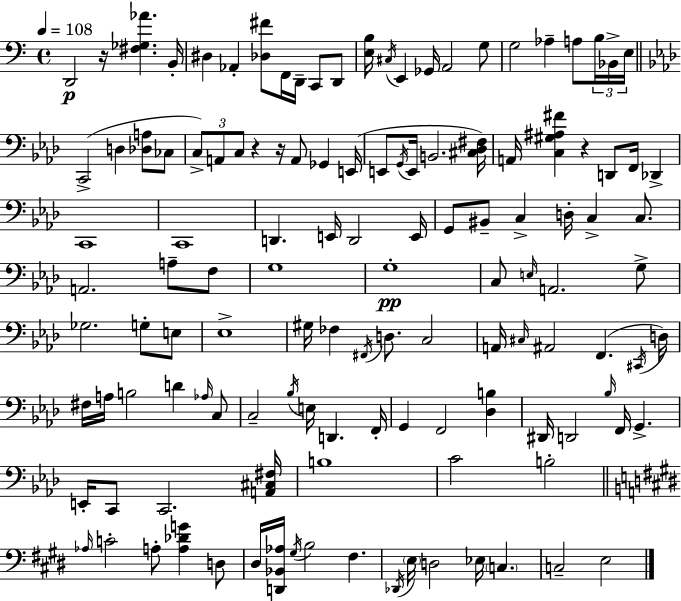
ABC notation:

X:1
T:
M:C
L:1/8
Q:1/4=108
K:Am clef=bass
!p!D,,4 z/2 [^F,_G,_A]3 .B,,/2 | ^D,2 ._A,,2 [_D,^F] =F,,/2 !tenuto!=D,,/2 C,, =D,, | [E,B,]/2 {/^C,/2} E,,2 _G,,/2 A,,4 =G, | G,4 !tenuto!_A,2 =A, (3B,/2 !accent!_B,,/2 E,/2 ||
K:Ab clef=bass
(!accent!C,,4 =D,2 [_D,=A,] _C, | (3!accent!C,) =A,, C, z2 z/2 =A,, _G,,2 (=E,,/2 | =E,, {/G,,/2} =E,,/2 =B,,6 [^C,D,^F,]/2) | =A,,/2 [C,^G,^A,^F]2 z2 =D,, =F,,/2 !accent!_D,,2 |
C,,8 | C,,8 | =D,,3 =E,,/2 =D,,4 =E,,/2 | G,, !tenuto!^B,, !accent!C,2 .=D,/2 !accent!C,2 C,3/2 |
=A,,6 !tenuto!=A, F, | G,8 | !pp!.G,8 | C, {=E,/2} =A,,6 !accent!G, |
_G,6 .=G, =E, | !accent!E,8 | ^G,/2 _F,2 {/^F,,/2} =D,3/2 C,4 | =A,,/2 {^C,/2} ^A,,4 (F,,3 {/^C,,/2} =D,/2) |
^F,/2 =A,/2 =B,4 =D2 {_A,/2} C, | !tenuto!C,4 {/B,/2} =E,/2 =D,,3 .F,,/2 | G,,2 F,,4 [D,=B,]2 | ^D,,/2 =D,,4 {B,/2} F,,/2 !accent!G,,3 |
.=E,,/2 C,, C,,6 [=A,,^C,^F,]/2 | =B,8 | C4 .=B,4 ||
K:E clef=bass
{_A,/2} .=C4 .=A, [=A,_D=G]2 =D, | D,/2 [=D,,_B,,_A,]/2 {/G,/2} =B,4 F,3 | {/_D,,/2} E,/2 =D,4 _E,/2 =C,3 | !tenuto!=C,4 E,4 |]